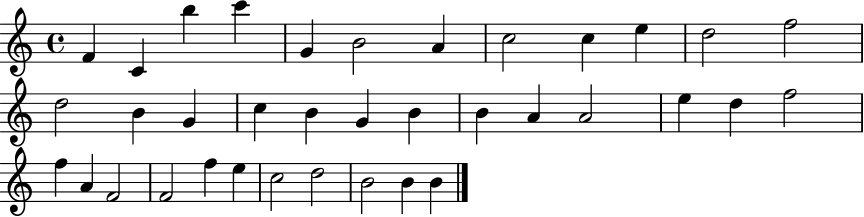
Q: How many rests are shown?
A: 0